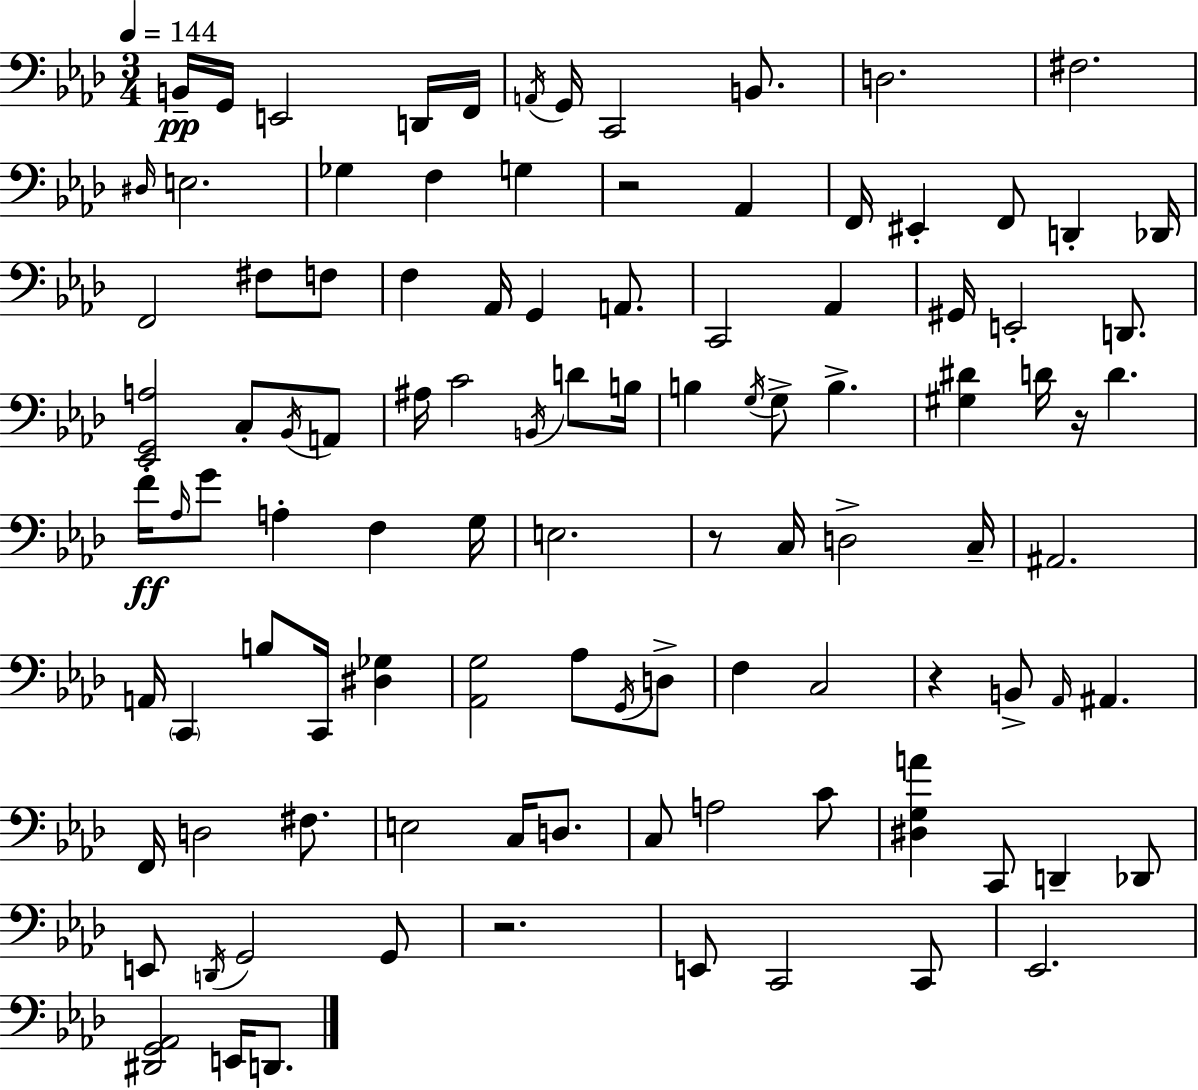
B2/s G2/s E2/h D2/s F2/s {A2/s} G2/s C2/h B2/e. D3/h. F#3/h. {D#3/s} E3/h. Gb3/q F3/q G3/q R/h Ab2/q F2/s E#2/q F2/e D2/q Db2/s F2/h F#3/e F3/e F3/q Ab2/s G2/q A2/e. C2/h Ab2/q G#2/s E2/h D2/e. [Eb2,G2,A3]/h C3/e {Bb2/s} A2/e A#3/s C4/h {B2/s} D4/e B3/s B3/q {G3/s} G3/e B3/q. [G#3,D#4]/q D4/s R/s D4/q. F4/s {Ab3/s} G4/e A3/q F3/q G3/s E3/h. R/e C3/s D3/h C3/s A#2/h. A2/s C2/q B3/e C2/s [D#3,Gb3]/q [Ab2,G3]/h Ab3/e {G2/s} D3/e F3/q C3/h R/q B2/e {Ab2/s} A#2/q. F2/s D3/h F#3/e. E3/h C3/s D3/e. C3/e A3/h C4/e [D#3,G3,A4]/q C2/e D2/q Db2/e E2/e {D2/s} G2/h G2/e R/h. E2/e C2/h C2/e Eb2/h. [D#2,G2,Ab2]/h E2/s D2/e.